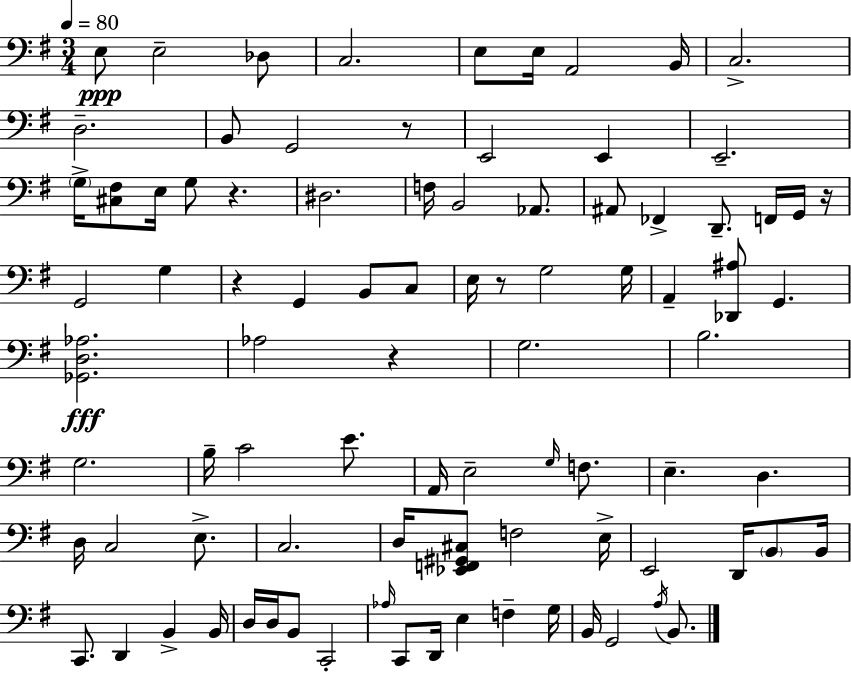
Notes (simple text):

E3/e E3/h Db3/e C3/h. E3/e E3/s A2/h B2/s C3/h. D3/h. B2/e G2/h R/e E2/h E2/q E2/h. G3/s [C#3,F#3]/e E3/s G3/e R/q. D#3/h. F3/s B2/h Ab2/e. A#2/e Fb2/q D2/e. F2/s G2/s R/s G2/h G3/q R/q G2/q B2/e C3/e E3/s R/e G3/h G3/s A2/q [Db2,A#3]/e G2/q. [Gb2,D3,Ab3]/h. Ab3/h R/q G3/h. B3/h. G3/h. B3/s C4/h E4/e. A2/s E3/h {G3/s} F3/e. E3/q. D3/q. D3/s C3/h E3/e. C3/h. D3/s [Eb2,F2,G#2,C#3]/e F3/h E3/s E2/h D2/s B2/e B2/s C2/e. D2/q B2/q B2/s D3/s D3/s B2/e C2/h {Ab3/s} C2/e D2/s E3/q F3/q G3/s B2/s G2/h {A3/s} B2/e.